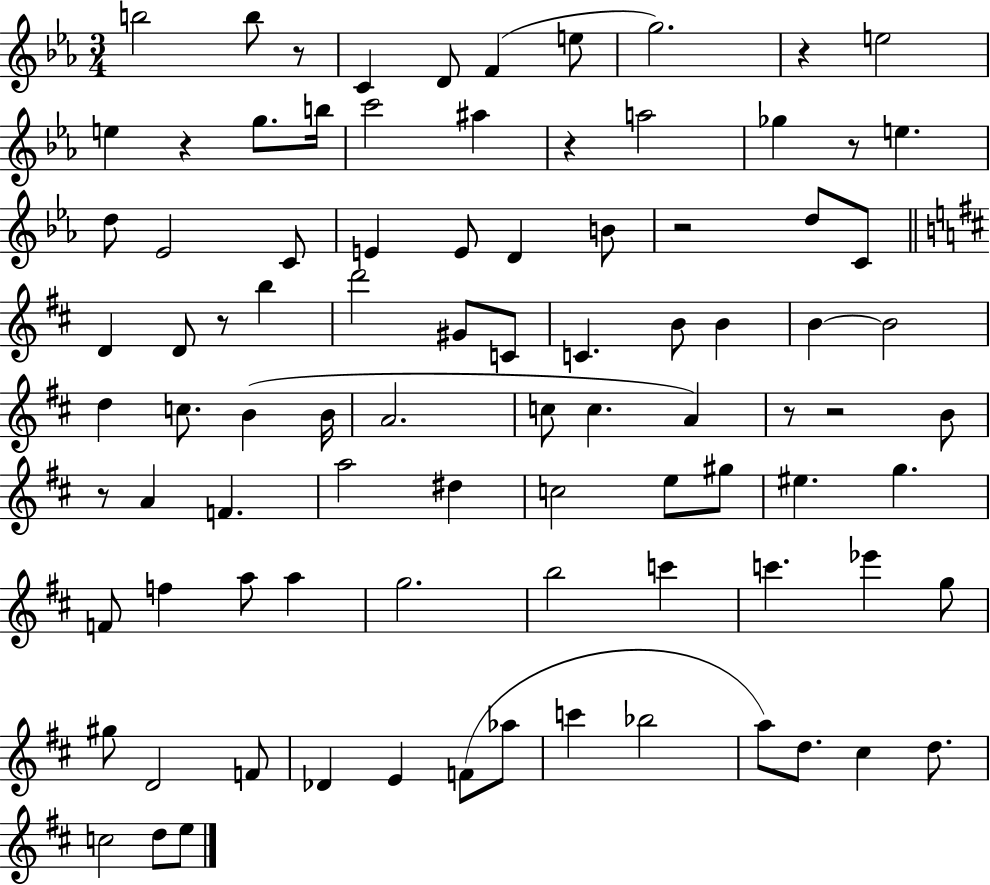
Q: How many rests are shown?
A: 10